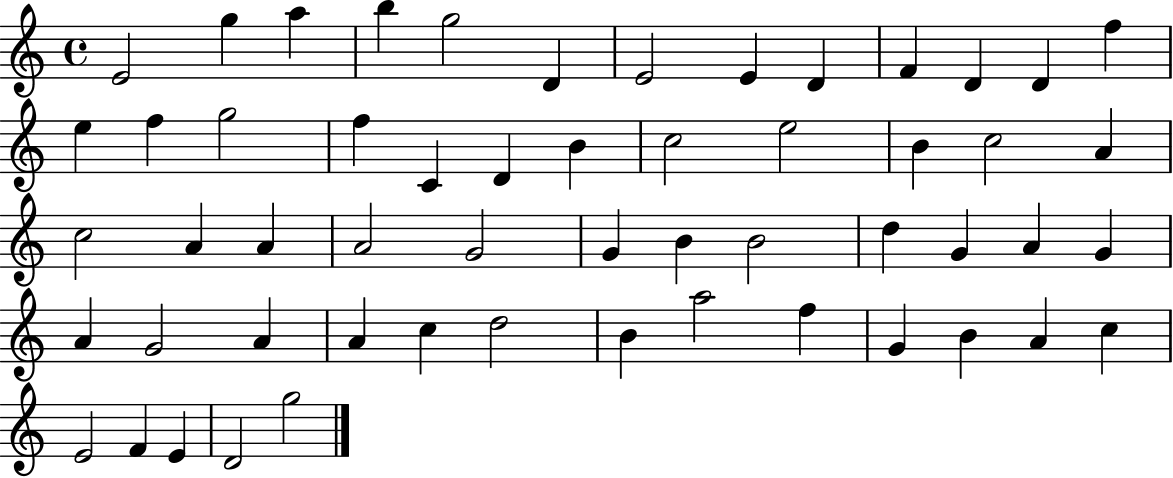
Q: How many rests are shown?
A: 0